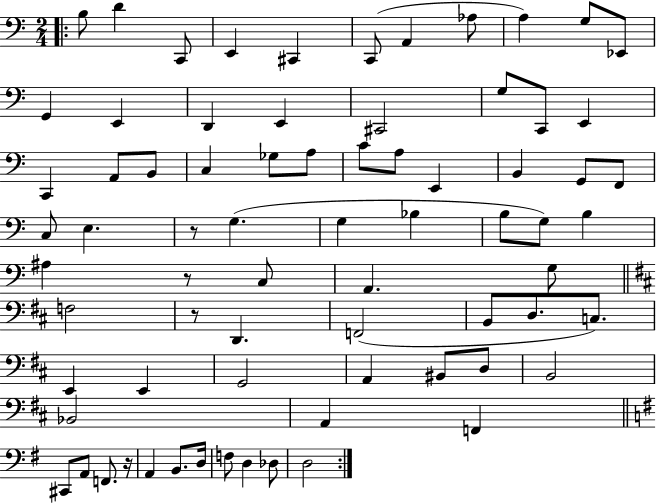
X:1
T:
M:2/4
L:1/8
K:C clef=bass
|: B, D2 C,, | E,,2 ^C,,2 | (C,, A,,2 _A, | A,2) G, _E,, |
G,,2 E,,2 | D,,2 E,,2 | ^C,,4 | G, C,, E,,2 |
C,,2 A,, B,, | C,2 _G, A, | C A, E,,2 | B,,2 G,, F,, |
C, E,3 | z (G,3 | G,2 _B,2 | B, G,) B,2 |
^A,2 z C, | A,,3 G, ||
K:Bm clef=bass
=F,4 | z D,,3 | (=F,,4 | B,, D,3/2 =C,3/2) |
E,,2 E,,2 | G,,4 | A,,2 ^B,, D, | B,,4 |
_B,,4 | A,,2 =F,,2 ||
K:Em clef=bass
^C,, A,, =F,,3/2 z/2 | A,,2 B,,3/2 D,/2 | =F, D,2 _D, | D,4 :|